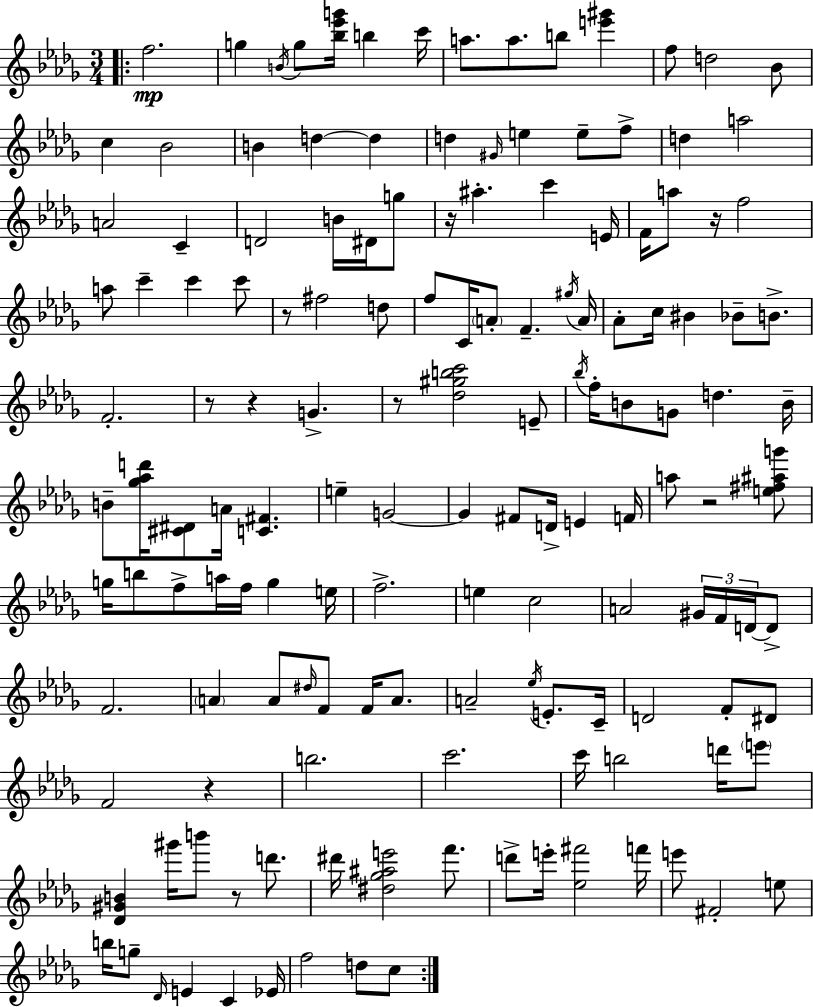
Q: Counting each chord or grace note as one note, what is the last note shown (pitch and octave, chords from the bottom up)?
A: C5